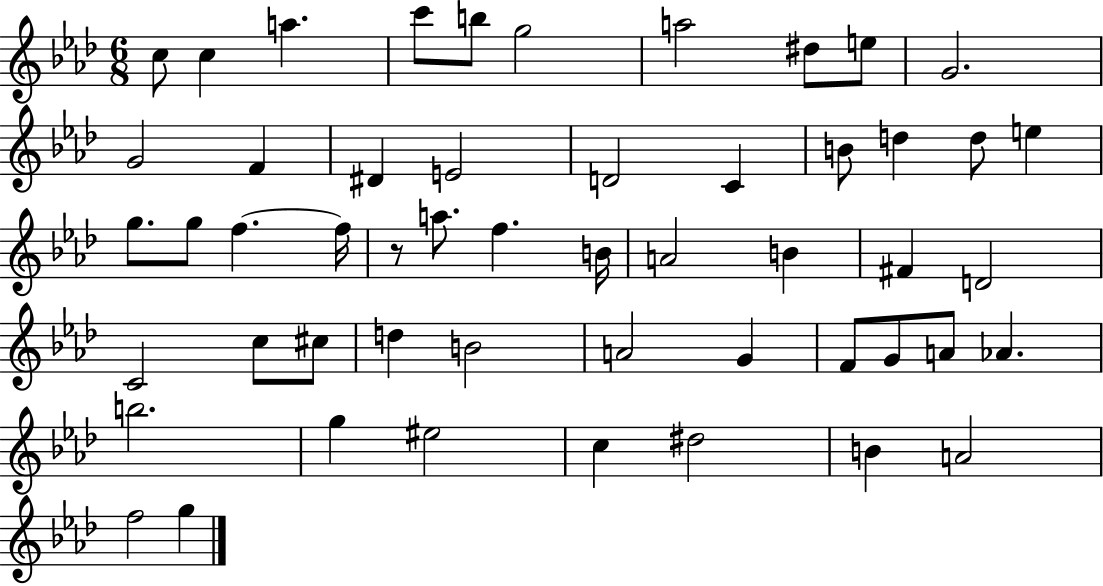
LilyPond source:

{
  \clef treble
  \numericTimeSignature
  \time 6/8
  \key aes \major
  c''8 c''4 a''4. | c'''8 b''8 g''2 | a''2 dis''8 e''8 | g'2. | \break g'2 f'4 | dis'4 e'2 | d'2 c'4 | b'8 d''4 d''8 e''4 | \break g''8. g''8 f''4.~ f''16 | r8 a''8. f''4. b'16 | a'2 b'4 | fis'4 d'2 | \break c'2 c''8 cis''8 | d''4 b'2 | a'2 g'4 | f'8 g'8 a'8 aes'4. | \break b''2. | g''4 eis''2 | c''4 dis''2 | b'4 a'2 | \break f''2 g''4 | \bar "|."
}